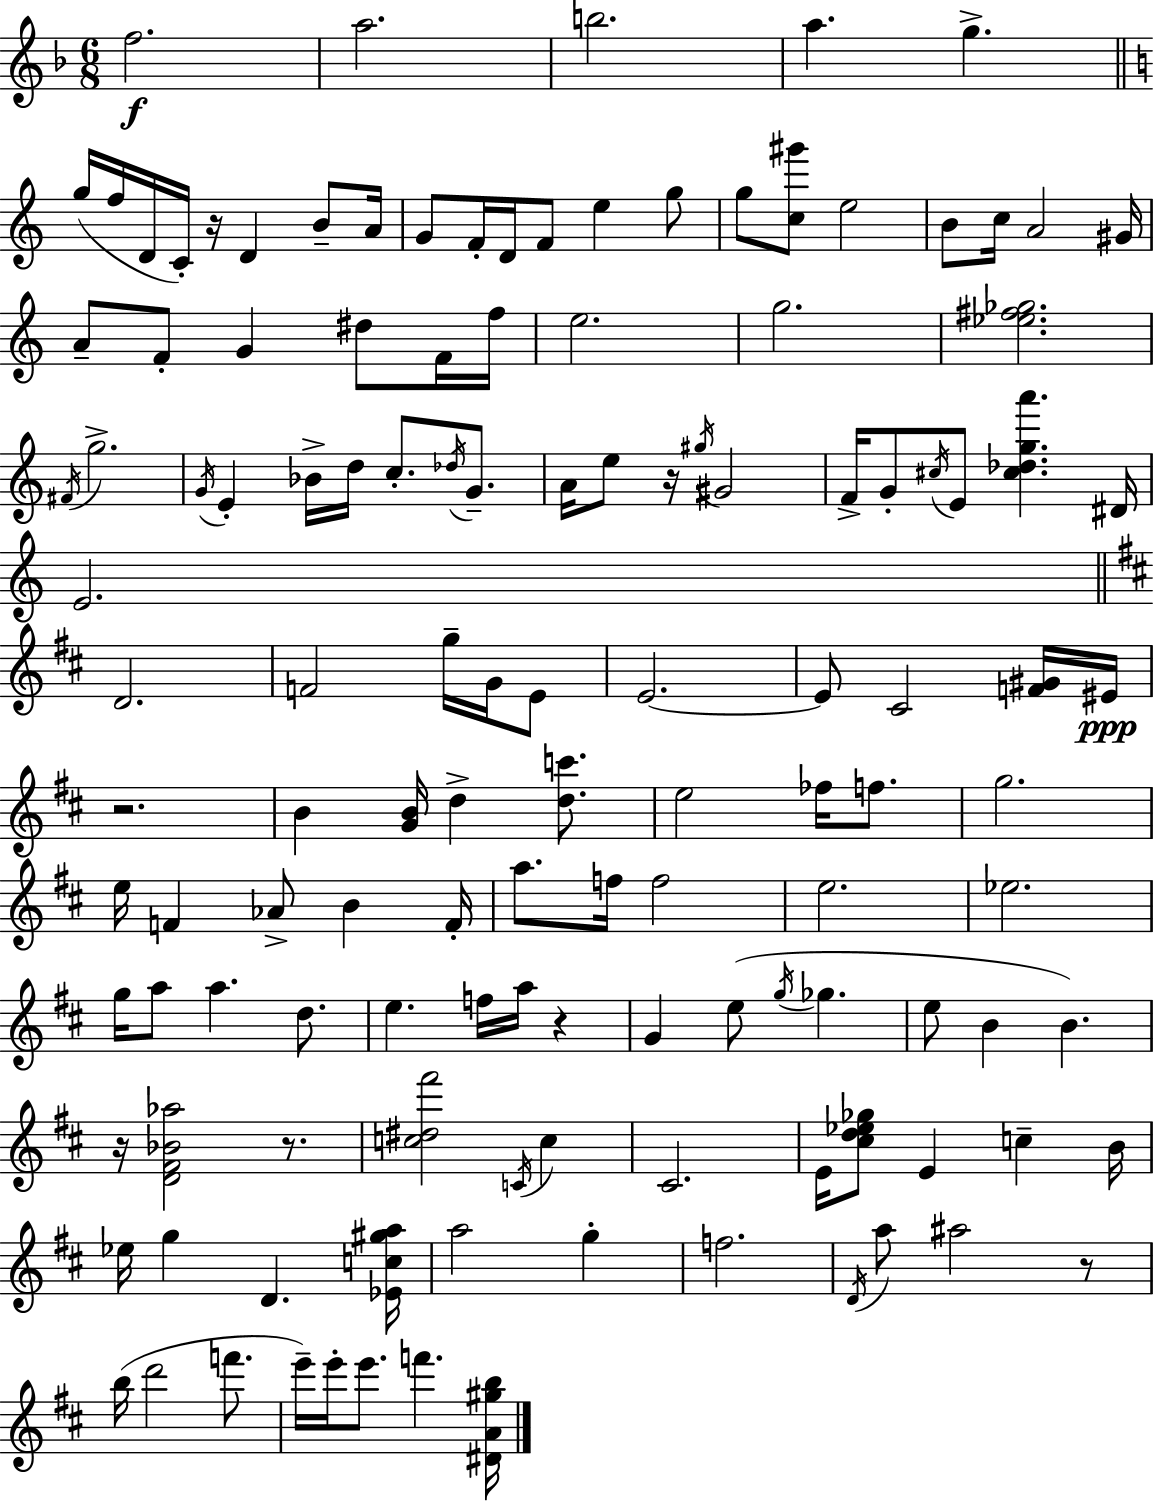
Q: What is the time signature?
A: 6/8